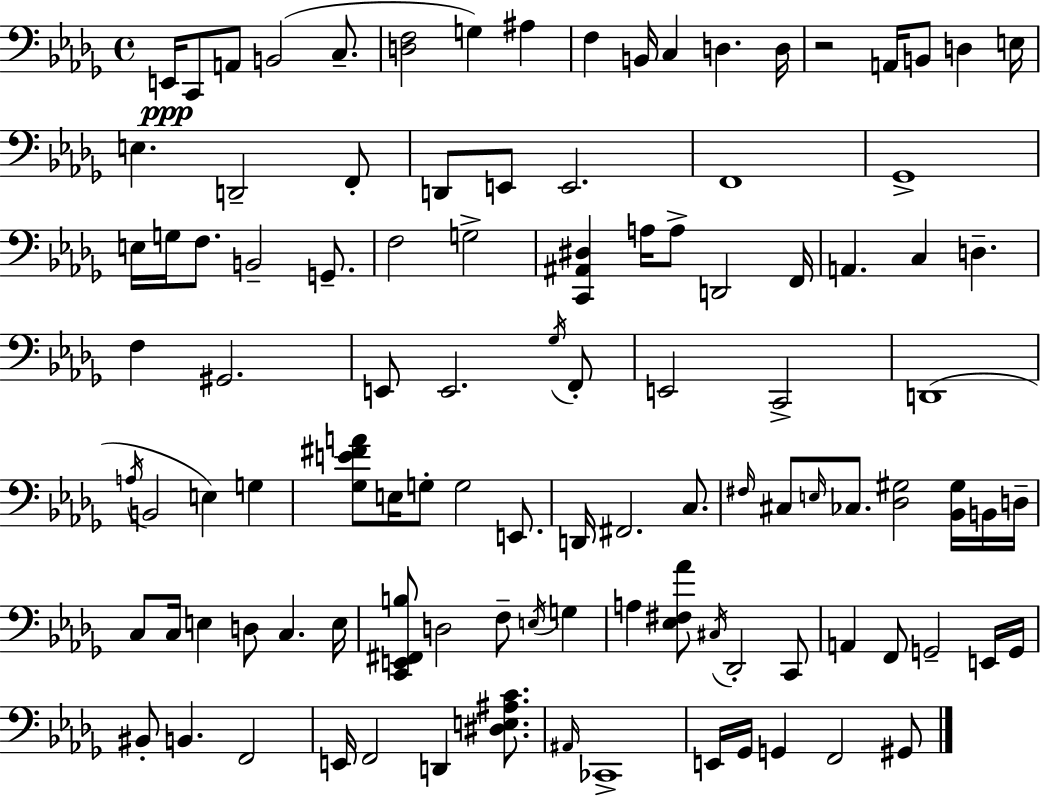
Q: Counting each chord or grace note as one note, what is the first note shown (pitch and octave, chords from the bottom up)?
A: E2